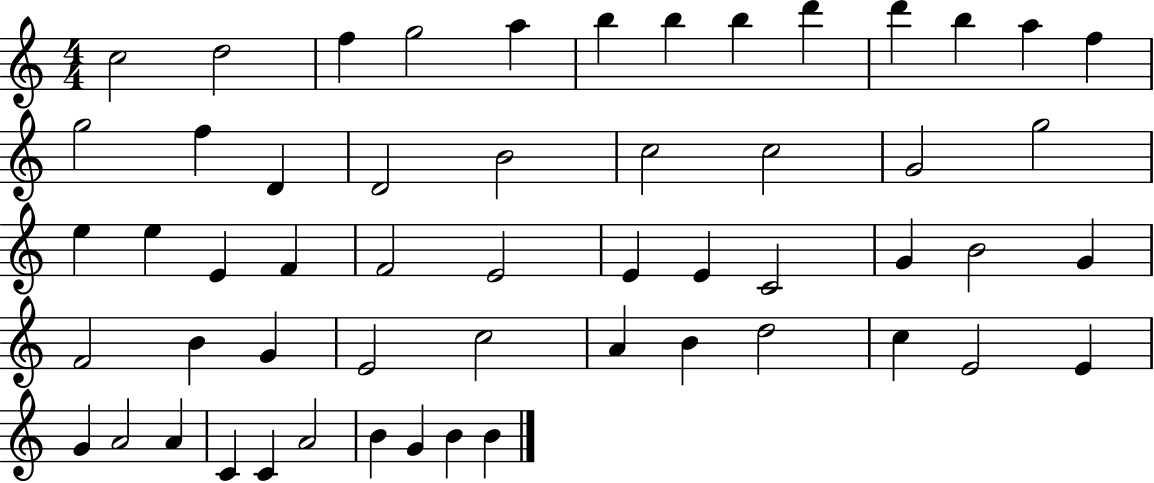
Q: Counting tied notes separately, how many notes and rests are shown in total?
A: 55